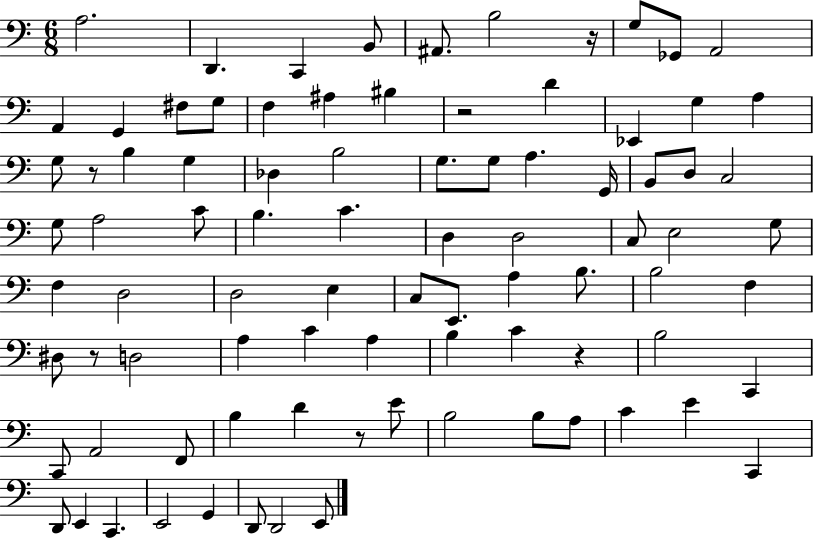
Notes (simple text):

A3/h. D2/q. C2/q B2/e A#2/e. B3/h R/s G3/e Gb2/e A2/h A2/q G2/q F#3/e G3/e F3/q A#3/q B#3/q R/h D4/q Eb2/q G3/q A3/q G3/e R/e B3/q G3/q Db3/q B3/h G3/e. G3/e A3/q. G2/s B2/e D3/e C3/h G3/e A3/h C4/e B3/q. C4/q. D3/q D3/h C3/e E3/h G3/e F3/q D3/h D3/h E3/q C3/e E2/e. A3/q B3/e. B3/h F3/q D#3/e R/e D3/h A3/q C4/q A3/q B3/q C4/q R/q B3/h C2/q C2/e A2/h F2/e B3/q D4/q R/e E4/e B3/h B3/e A3/e C4/q E4/q C2/q D2/e E2/q C2/q. E2/h G2/q D2/e D2/h E2/e